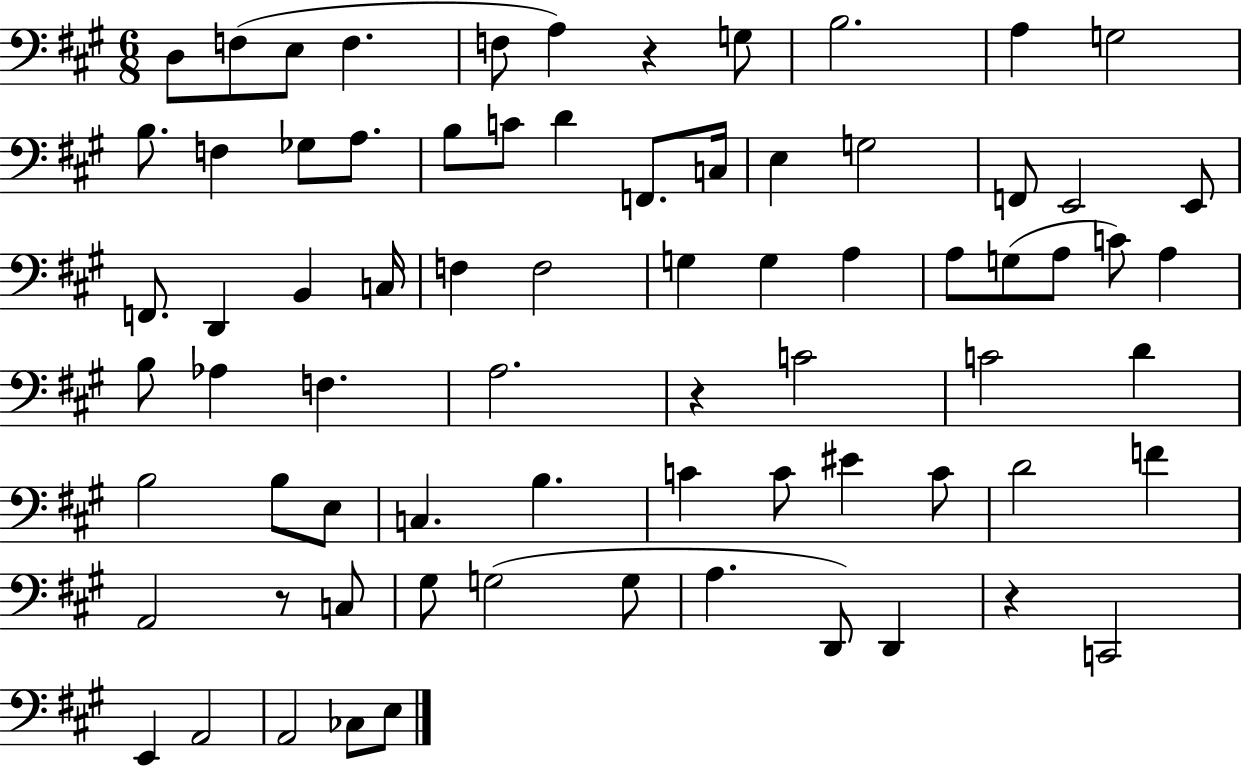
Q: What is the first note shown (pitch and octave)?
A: D3